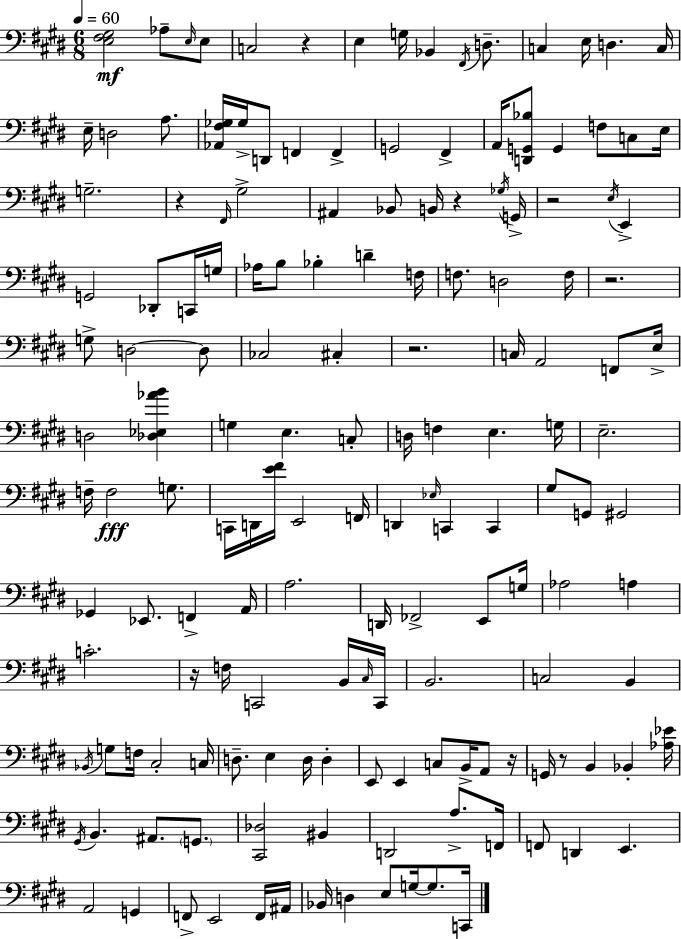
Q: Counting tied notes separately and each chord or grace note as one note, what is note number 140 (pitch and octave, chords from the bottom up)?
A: E2